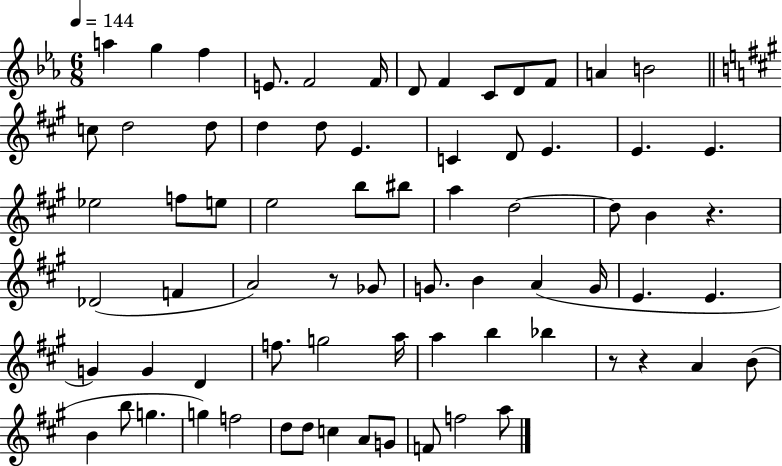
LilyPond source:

{
  \clef treble
  \numericTimeSignature
  \time 6/8
  \key ees \major
  \tempo 4 = 144
  a''4 g''4 f''4 | e'8. f'2 f'16 | d'8 f'4 c'8 d'8 f'8 | a'4 b'2 | \break \bar "||" \break \key a \major c''8 d''2 d''8 | d''4 d''8 e'4. | c'4 d'8 e'4. | e'4. e'4. | \break ees''2 f''8 e''8 | e''2 b''8 bis''8 | a''4 d''2~ | d''8 b'4 r4. | \break des'2( f'4 | a'2) r8 ges'8 | g'8. b'4 a'4( g'16 | e'4. e'4. | \break g'4) g'4 d'4 | f''8. g''2 a''16 | a''4 b''4 bes''4 | r8 r4 a'4 b'8( | \break b'4 b''8 g''4. | g''4) f''2 | d''8 d''8 c''4 a'8 g'8 | f'8 f''2 a''8 | \break \bar "|."
}